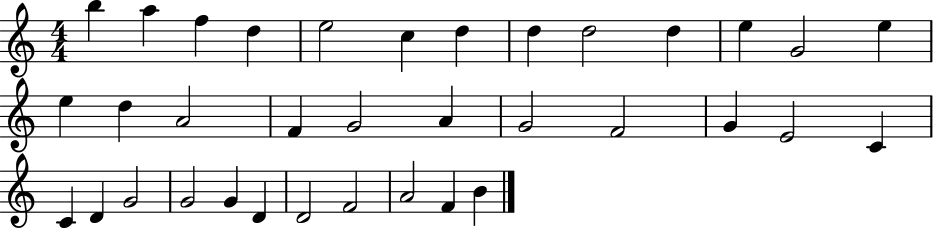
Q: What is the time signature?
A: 4/4